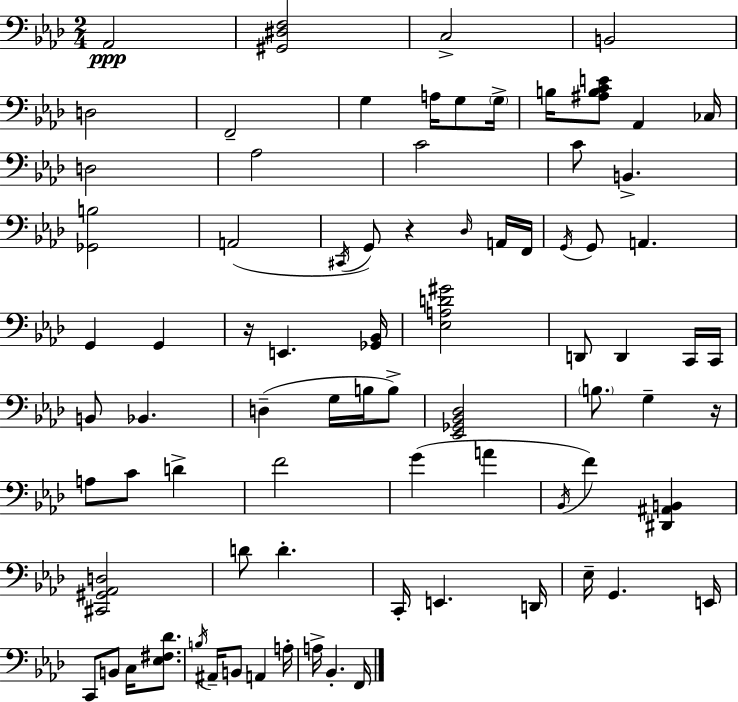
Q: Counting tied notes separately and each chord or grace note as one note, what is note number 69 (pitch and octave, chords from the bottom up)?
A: [Eb3,F#3,Db4]